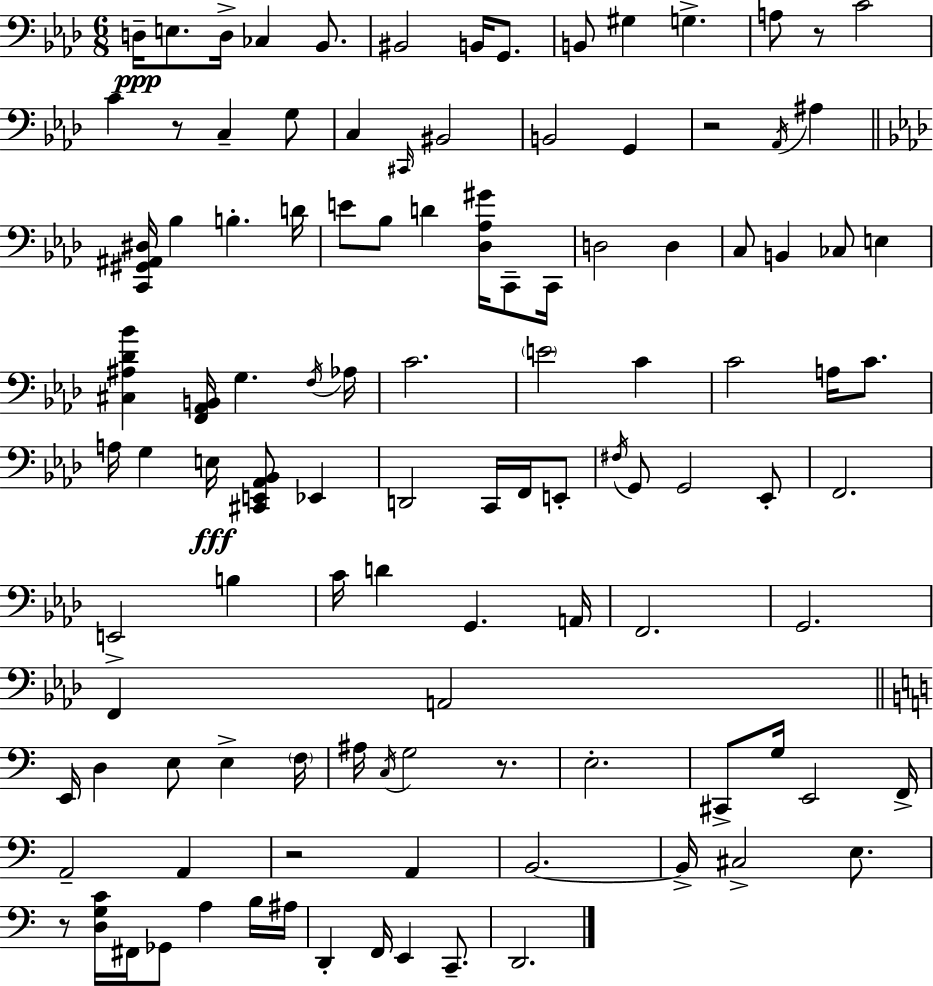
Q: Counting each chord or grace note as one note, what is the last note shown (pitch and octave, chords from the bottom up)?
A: D2